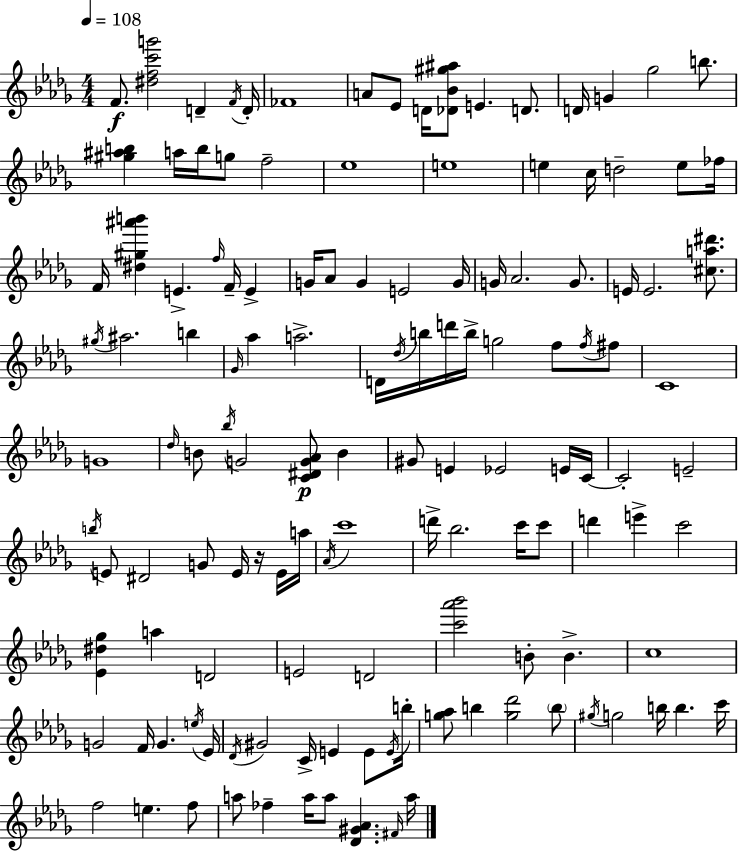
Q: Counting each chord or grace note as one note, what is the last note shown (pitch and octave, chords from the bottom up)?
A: A5